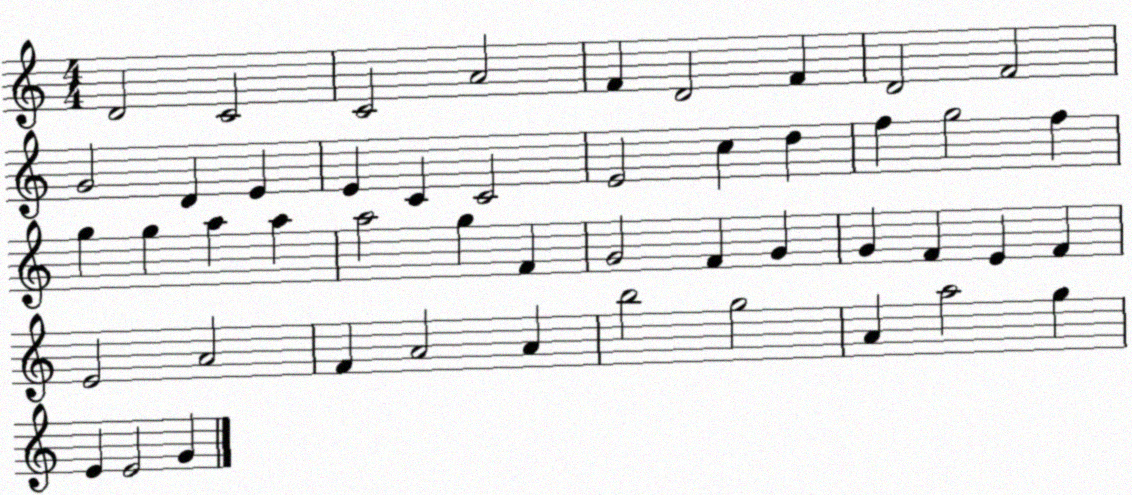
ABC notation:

X:1
T:
M:4/4
L:1/8
K:C
D4 C4 | C4 A4 | F2 D4 F2 | D4 F4 |
G4 D2 E2 | E2 C2 C4 | E4 c2 d2 | f2 g4 f2 |
g2 g2 a2 a2 | a4 g2 F2 | G4 F2 G2 | G2 F2 E2 F2 |
E4 A4 | F2 A4 A2 | b4 g4 | A2 a4 g2 |
E2 E4 G2 |]